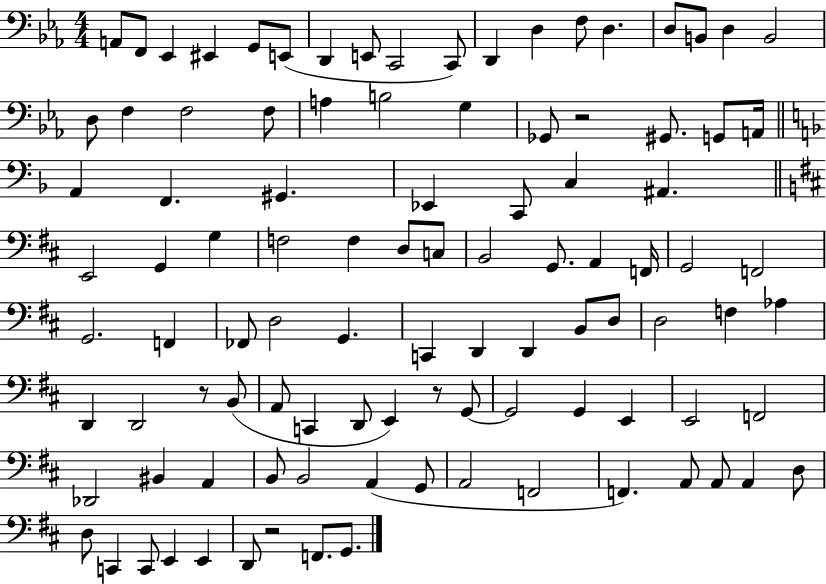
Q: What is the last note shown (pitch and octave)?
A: G2